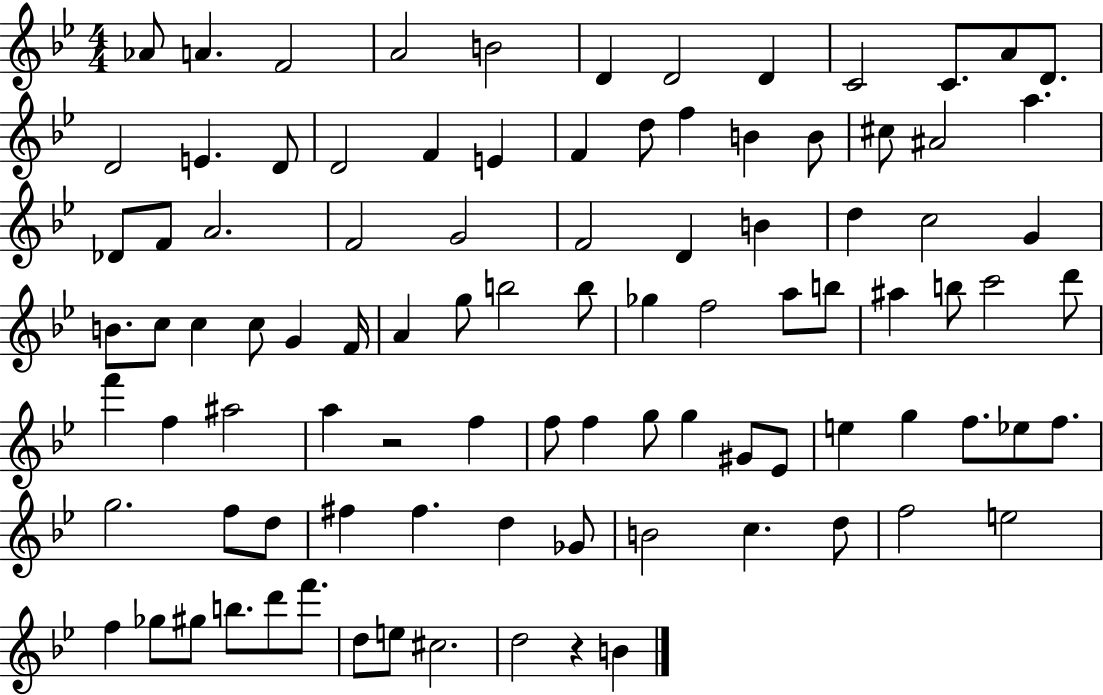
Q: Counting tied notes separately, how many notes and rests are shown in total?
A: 96